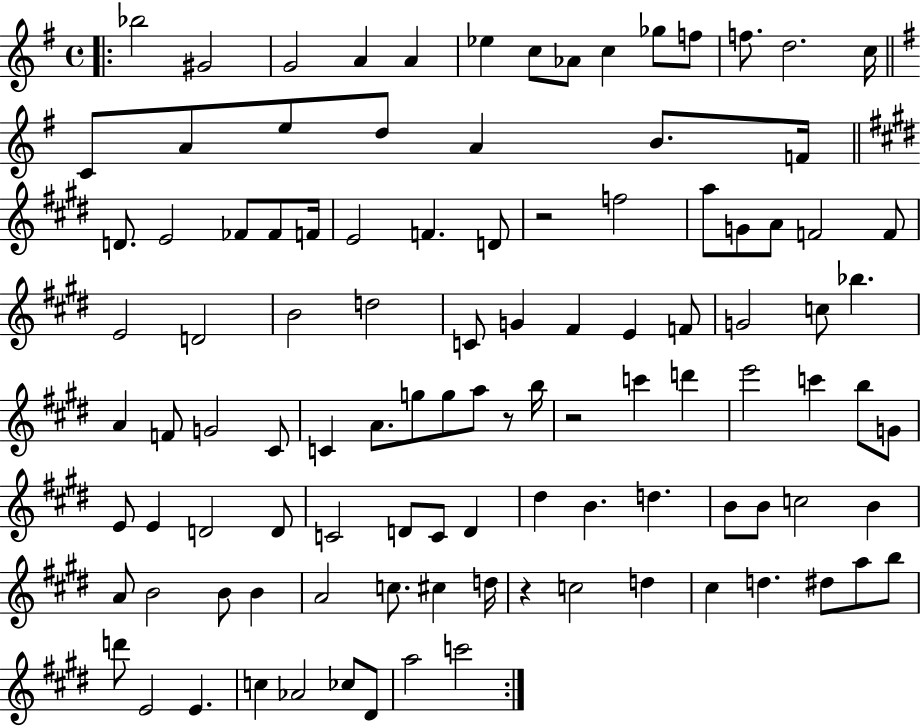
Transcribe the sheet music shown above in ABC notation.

X:1
T:
M:C
L:1/8
K:G
|: _b4 ^G4 | G4 A2 A2 | _e2 c _A c2 _g =f | =f3/2 d6 c/2 ||
K:Em
C A e d A2 B3/2 =F/2 ||
K:E
=D3/2 E4 _F _F =F/2 | E4 =F3 =D | z4 =f4 | a =G A =F4 =F |
E4 =D4 | B4 =d4 | =C =G2 F2 E2 =F | =G4 =c _b3 |
A2 =F =G4 C | =C2 A3/2 =g =g a z b/2 | z4 =c'2 =d'2 | e'4 =c'2 b =G |
E E2 =D4 =D | =C4 =D =C =D2 | d2 B3 =d3 | B B =c4 B2 |
A B4 B B2 | A4 =c3/2 ^c2 =d/2 | z2 =c4 =d2 | c2 =d3 ^d a b |
=d' E4 E3 | =c2 _A4 _c D | a4 =c'4 :|